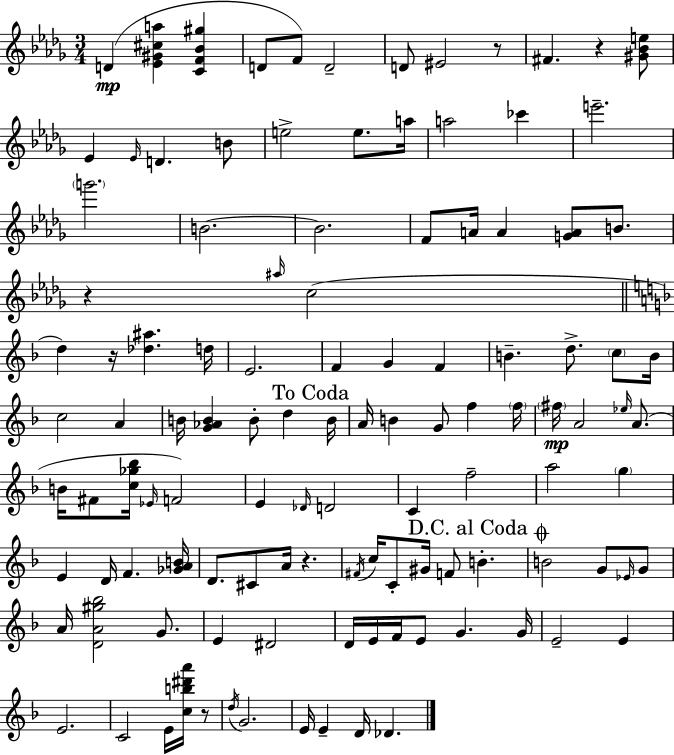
{
  \clef treble
  \numericTimeSignature
  \time 3/4
  \key bes \minor
  d'4(\mp <ees' gis' cis'' a''>4 <c' f' bes' gis''>4 | d'8 f'8) d'2-- | d'8 eis'2 r8 | fis'4. r4 <gis' bes' e''>8 | \break ees'4 \grace { ees'16 } d'4. b'8 | e''2-> e''8. a''16 | a''2 ces'''4 | e'''2.-- | \break \parenthesize g'''2. | b'2.~ | b'2. | f'8 a'16 a'4 <g' a'>8 b'8. | \break r4 \grace { ais''16 }( c''2 | \bar "||" \break \key f \major d''4) r16 <des'' ais''>4. d''16 | e'2. | f'4 g'4 f'4 | b'4.-- d''8.-> \parenthesize c''8 b'16 | \break c''2 a'4 | b'16 <g' aes' b'>4 b'8-. d''4 b'16 | \once \override Score.RehearsalMark.break-visibility = #begin-of-line-invisible \once \override Score.RehearsalMark.self-alignment-X = #RIGHT \mark "To Coda" a'16 b'4 g'8 f''4 \parenthesize f''16 | \parenthesize fis''16\mp a'2 \grace { ees''16 } a'8.( | \break b'16 fis'8 <c'' ges'' bes''>16 \grace { ees'16 }) f'2 | e'4 \grace { des'16 } d'2 | c'4 f''2-- | a''2 \parenthesize g''4 | \break e'4 d'16 f'4. <ges' a' b'>16 | d'8. cis'8 a'16 r4. | \acciaccatura { fis'16 } c''16 c'8-. gis'16 f'8 b'4.-. | \once \override Score.RehearsalMark.break-visibility = #begin-of-line-invisible \once \override Score.RehearsalMark.self-alignment-X = #RIGHT \mark "D.C. al Coda" <>^\markup { \musicglyph "scripts.coda" } b'2 g'8 \grace { ees'16 } g'8 | \break a'16 <d' a' gis'' bes''>2 g'8. | e'4 dis'2 | d'16 e'16 f'16 e'8 g'4. g'16 | e'2-- e'4 | \break e'2. | c'2 e'16 <c'' b'' dis''' a'''>16 r8 | \acciaccatura { d''16 } g'2. | e'16 e'4-- d'16 des'4. | \break \bar "|."
}